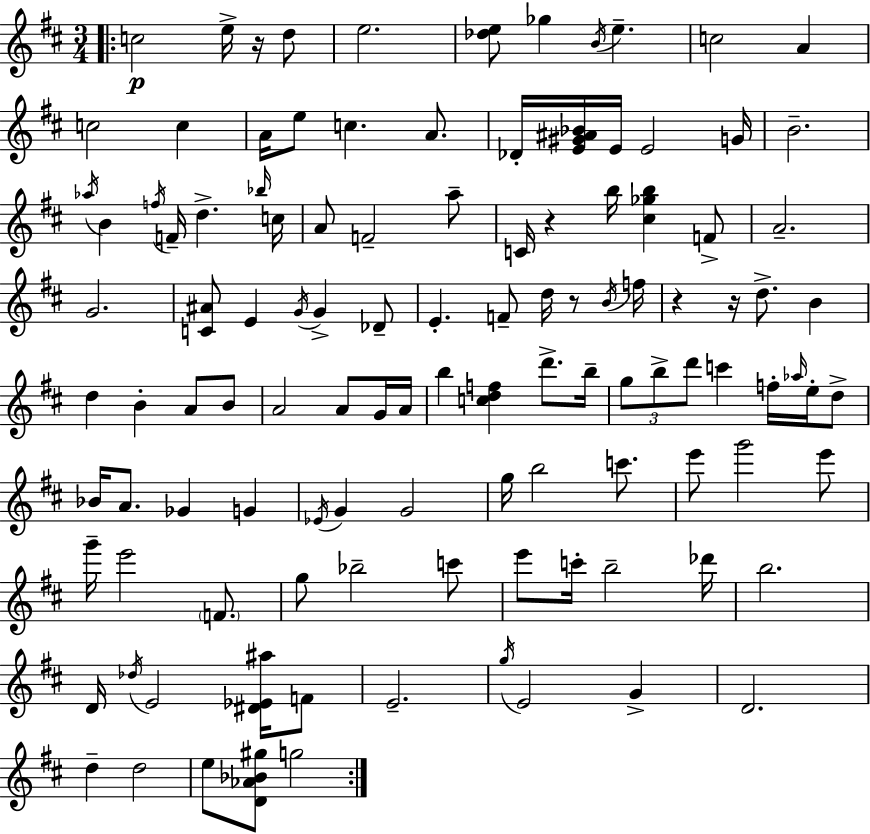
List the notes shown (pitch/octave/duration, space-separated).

C5/h E5/s R/s D5/e E5/h. [Db5,E5]/e Gb5/q {B4/s} E5/q. C5/h A4/q C5/h C5/q A4/s E5/e C5/q. A4/e. Db4/s [E4,G#4,A#4,Bb4]/s E4/s E4/h G4/s B4/h. {Ab5/s} B4/q {F5/s} F4/s D5/q. {Bb5/s} C5/s A4/e F4/h A5/e C4/s R/q B5/s [C#5,Gb5,B5]/q F4/e A4/h. G4/h. [C4,A#4]/e E4/q {G4/s} G4/q Db4/e E4/q. F4/e D5/s R/e {B4/s} F5/s R/q R/s D5/e. B4/q D5/q B4/q A4/e B4/e A4/h A4/e G4/s A4/s B5/q [C5,D5,F5]/q D6/e. B5/s 3(G5/e B5/e D6/e) C6/q F5/s {Ab5/s} E5/s D5/e Bb4/s A4/e. Gb4/q G4/q {Eb4/s} G4/q G4/h G5/s B5/h C6/e. E6/e G6/h E6/e G6/s E6/h F4/e. G5/e Bb5/h C6/e E6/e C6/s B5/h Db6/s B5/h. D4/s {Db5/s} E4/h [D#4,Eb4,A#5]/s F4/e E4/h. {G5/s} E4/h G4/q D4/h. D5/q D5/h E5/e [D4,Ab4,Bb4,G#5]/e G5/h